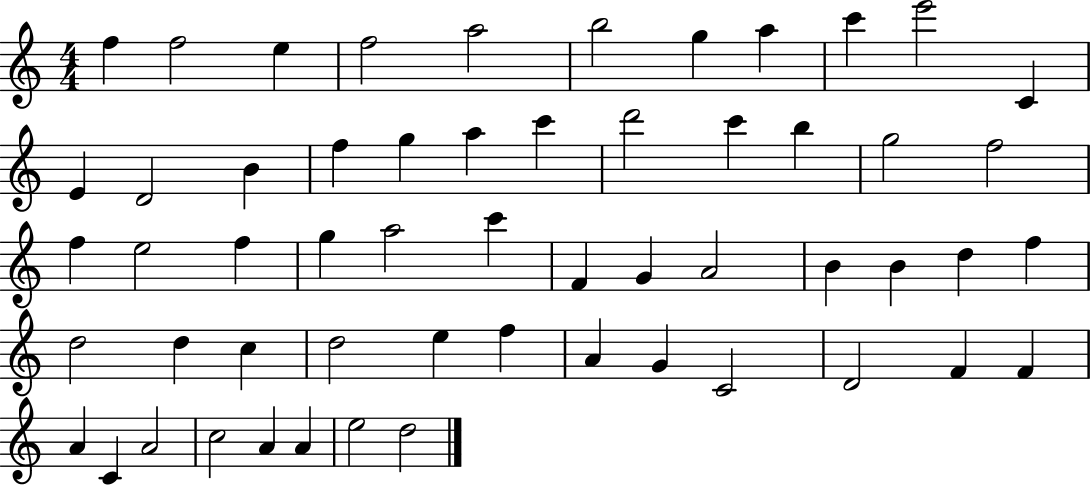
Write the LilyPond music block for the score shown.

{
  \clef treble
  \numericTimeSignature
  \time 4/4
  \key c \major
  f''4 f''2 e''4 | f''2 a''2 | b''2 g''4 a''4 | c'''4 e'''2 c'4 | \break e'4 d'2 b'4 | f''4 g''4 a''4 c'''4 | d'''2 c'''4 b''4 | g''2 f''2 | \break f''4 e''2 f''4 | g''4 a''2 c'''4 | f'4 g'4 a'2 | b'4 b'4 d''4 f''4 | \break d''2 d''4 c''4 | d''2 e''4 f''4 | a'4 g'4 c'2 | d'2 f'4 f'4 | \break a'4 c'4 a'2 | c''2 a'4 a'4 | e''2 d''2 | \bar "|."
}